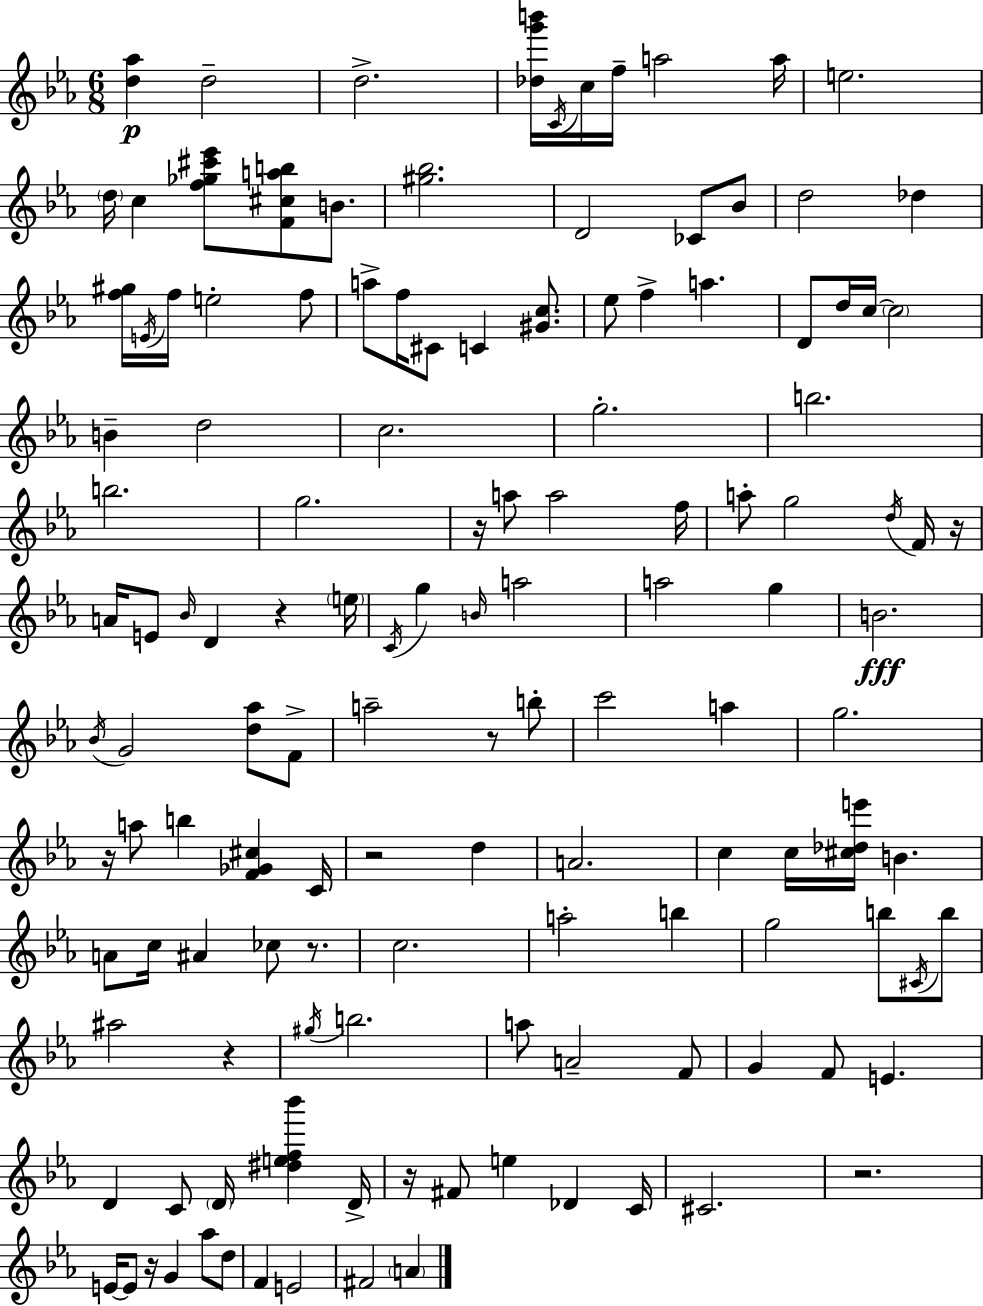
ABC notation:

X:1
T:
M:6/8
L:1/8
K:Eb
!p![da]2 !tenuto!d4 | !accent!d6 | [_dg'=b']/2 {/C/2} c/2 !tenuto!f/2 =a4 =a/2 | =e6 |
d/2 c2 [f_g^c'e'] [F^c=a=b] =B3/2 | [^gb]6 | D4 _C B | d4 _d2 |
[f^g]/2 {/=E/2} f/2 .=e4 f | !accent!=a f/2 ^C =C2 [^G=c]3/2 | e !accent!f2 =a3 | D d/2 c/2- c4 |
!tenuto!=B2 d4 | c6 | .g6 | =b6 |
=b6 | g6 | z/2 =a =a4 f/2 | .=a g4 {/d/2} F/2 z/2 |
=A/2 =E {B/2} D2 z2 =e/2 | {/C/2} g2 {=B/2} =a4 | =a4 g2 | !fff!=B6 |
{/B/2} G4 [da] !accent!F | !tenuto!=a4 z .=b | c'4 =a2 | g6 |
z/2 =a =b2 [F_G^c]2 =C/2 | z4 d2 | =A6 | c2 c/2 [^c_d=e']/2 =B3 |
=A c/2 ^A2 _c z3/2 | c6 | .=a4 =b2 | g4 =b {/^C/2} =b |
^a4 z2 | {/^g/2} =b6 | =a !tenuto!=A4 F | G2 F =E3 |
D2 C D/2 [^d=efb']2 !accent!=D/2 | z/2 ^F =e2 _D2 C/2 | ^C6 | z6 |
=E/2- =E z/2 G2 a d | F2 =E4 | ^F4 =A2 |]